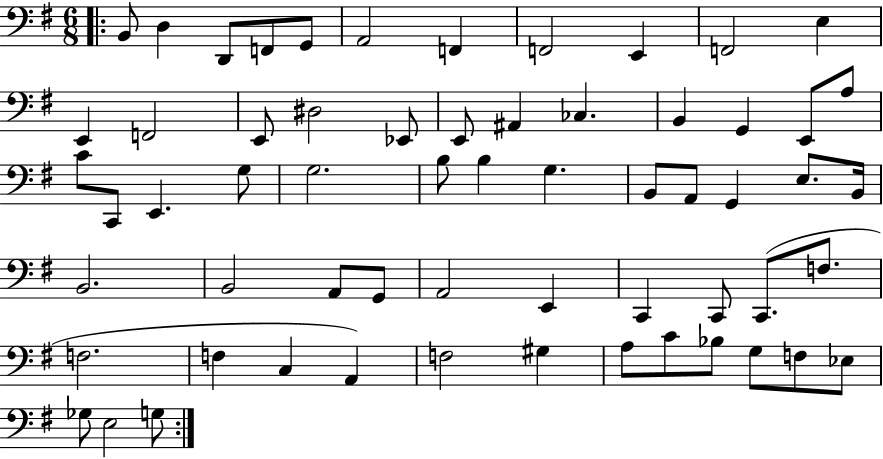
{
  \clef bass
  \numericTimeSignature
  \time 6/8
  \key g \major
  \repeat volta 2 { \bar ".|:" b,8 d4 d,8 f,8 g,8 | a,2 f,4 | f,2 e,4 | f,2 e4 | \break e,4 f,2 | e,8 dis2 ees,8 | e,8 ais,4 ces4. | b,4 g,4 e,8 a8 | \break c'8 c,8 e,4. g8 | g2. | b8 b4 g4. | b,8 a,8 g,4 e8. b,16 | \break b,2. | b,2 a,8 g,8 | a,2 e,4 | c,4 c,8 c,8.( f8. | \break f2. | f4 c4 a,4) | f2 gis4 | a8 c'8 bes8 g8 f8 ees8 | \break ges8 e2 g8 | }
}